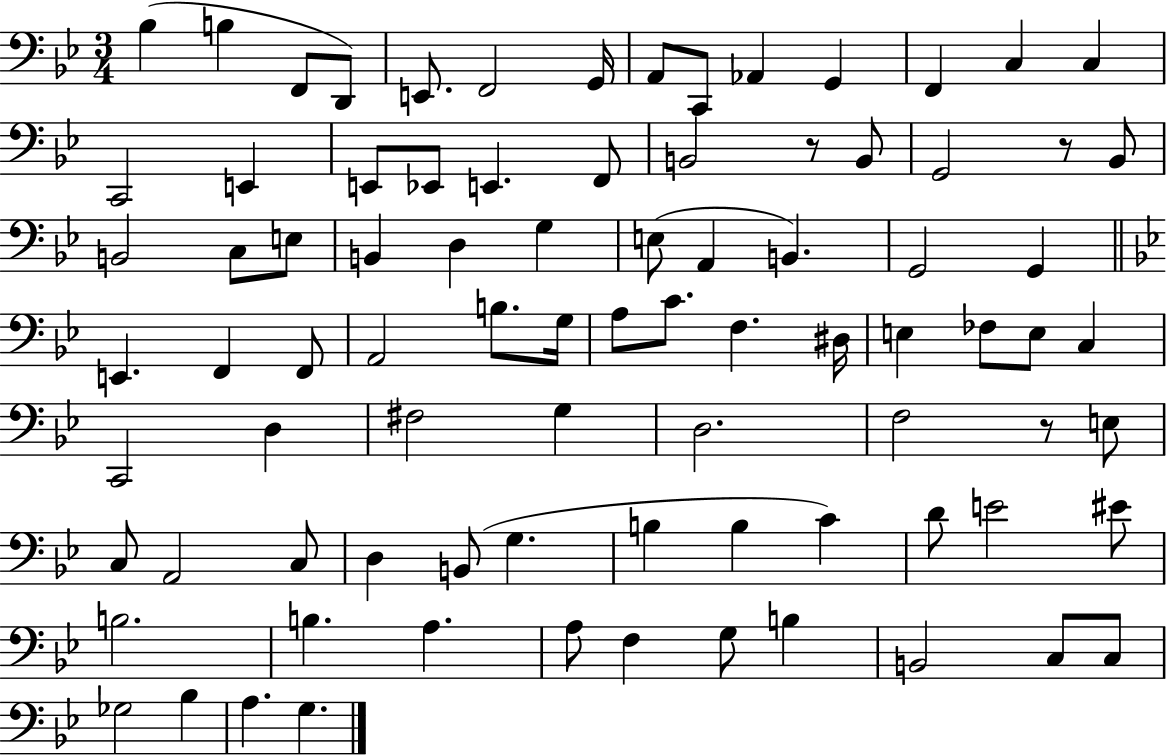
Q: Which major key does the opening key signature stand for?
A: Bb major